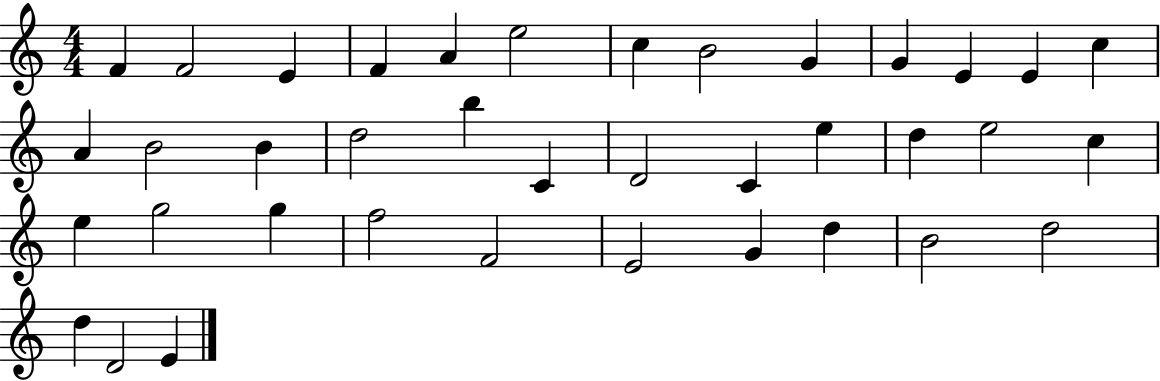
F4/q F4/h E4/q F4/q A4/q E5/h C5/q B4/h G4/q G4/q E4/q E4/q C5/q A4/q B4/h B4/q D5/h B5/q C4/q D4/h C4/q E5/q D5/q E5/h C5/q E5/q G5/h G5/q F5/h F4/h E4/h G4/q D5/q B4/h D5/h D5/q D4/h E4/q